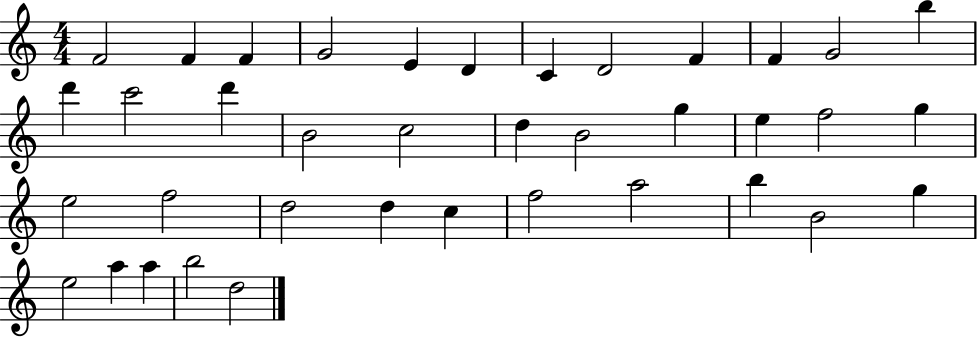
F4/h F4/q F4/q G4/h E4/q D4/q C4/q D4/h F4/q F4/q G4/h B5/q D6/q C6/h D6/q B4/h C5/h D5/q B4/h G5/q E5/q F5/h G5/q E5/h F5/h D5/h D5/q C5/q F5/h A5/h B5/q B4/h G5/q E5/h A5/q A5/q B5/h D5/h